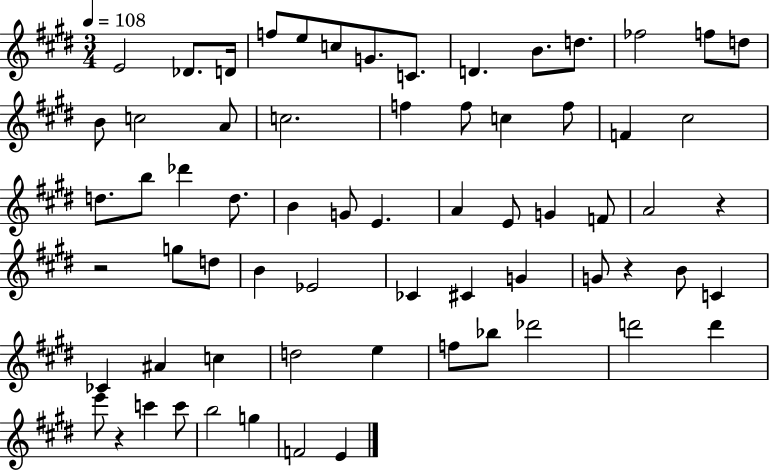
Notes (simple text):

E4/h Db4/e. D4/s F5/e E5/e C5/e G4/e. C4/e. D4/q. B4/e. D5/e. Fb5/h F5/e D5/e B4/e C5/h A4/e C5/h. F5/q F5/e C5/q F5/e F4/q C#5/h D5/e. B5/e Db6/q D5/e. B4/q G4/e E4/q. A4/q E4/e G4/q F4/e A4/h R/q R/h G5/e D5/e B4/q Eb4/h Cb4/q C#4/q G4/q G4/e R/q B4/e C4/q Cb4/q A#4/q C5/q D5/h E5/q F5/e Bb5/e Db6/h D6/h D6/q E6/e R/q C6/q C6/e B5/h G5/q F4/h E4/q